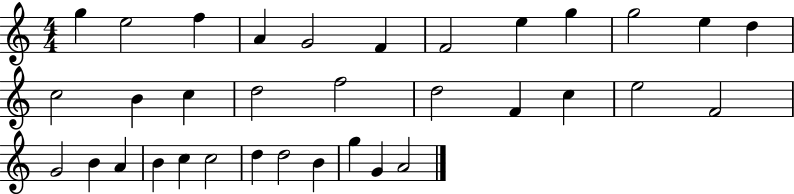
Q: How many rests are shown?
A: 0